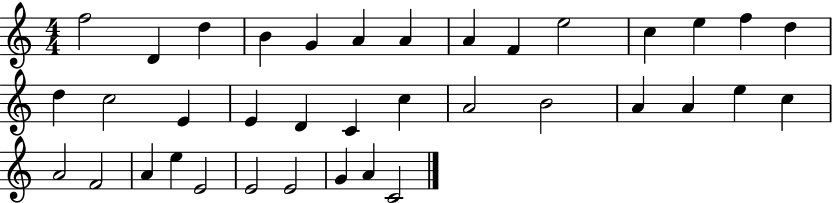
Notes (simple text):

F5/h D4/q D5/q B4/q G4/q A4/q A4/q A4/q F4/q E5/h C5/q E5/q F5/q D5/q D5/q C5/h E4/q E4/q D4/q C4/q C5/q A4/h B4/h A4/q A4/q E5/q C5/q A4/h F4/h A4/q E5/q E4/h E4/h E4/h G4/q A4/q C4/h